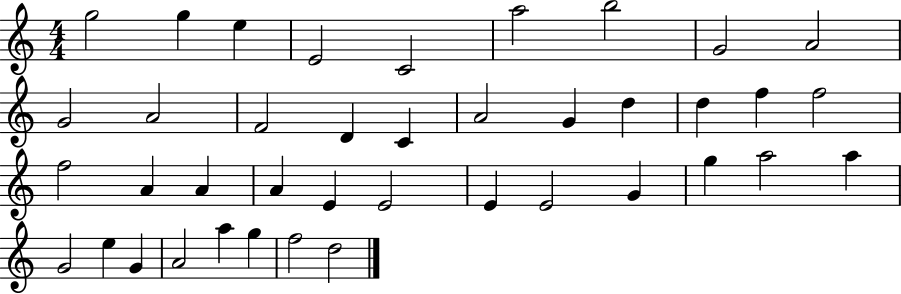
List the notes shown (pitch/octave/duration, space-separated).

G5/h G5/q E5/q E4/h C4/h A5/h B5/h G4/h A4/h G4/h A4/h F4/h D4/q C4/q A4/h G4/q D5/q D5/q F5/q F5/h F5/h A4/q A4/q A4/q E4/q E4/h E4/q E4/h G4/q G5/q A5/h A5/q G4/h E5/q G4/q A4/h A5/q G5/q F5/h D5/h